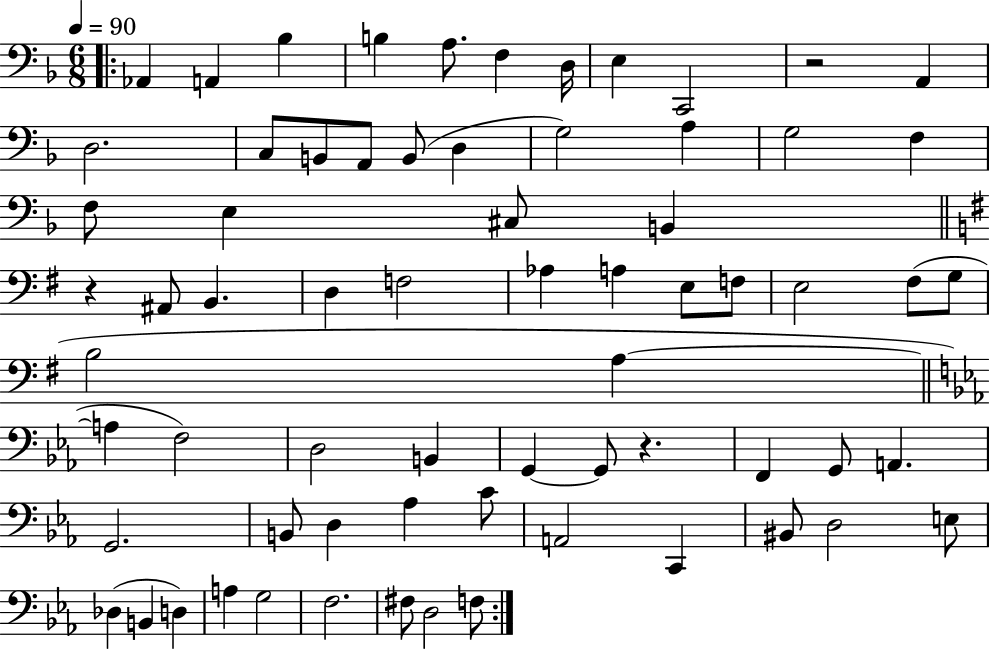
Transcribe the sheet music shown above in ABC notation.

X:1
T:
M:6/8
L:1/8
Q:1/4=90
K:F clef=bass
|: _A,,2 =A,,2 B,2 | =B,2 A,3/2 F,2 D,/2 | E,2 C,,4 | z4 A,,2 |
D,6 | C, =B,, A,, (=B,, D,2 | G,4) A,2 | G,4 F,2 |
F, E,2 ^C, =B,,2 ||
K:G clef=bass
z2 ^A,, B,,3 | D,2 =F,4 | _A,2 =A,2 E, =F, | E,4 (F, G, |
B,4 A,2- ||
K:Cm clef=bass
=A,2 F,4) | D,4 =B,,2 | G,,2- G,, z3 | F,,2 G,, =A,,3 |
G,,6 | =B,, D,2 A,2 C | =A,,4 C,,2 | ^B,, D,4 =E, |
(_D,2 =B,,2 =D,2) | =A,2 G,4 | F,6 | ^F, D,4 =F, :|